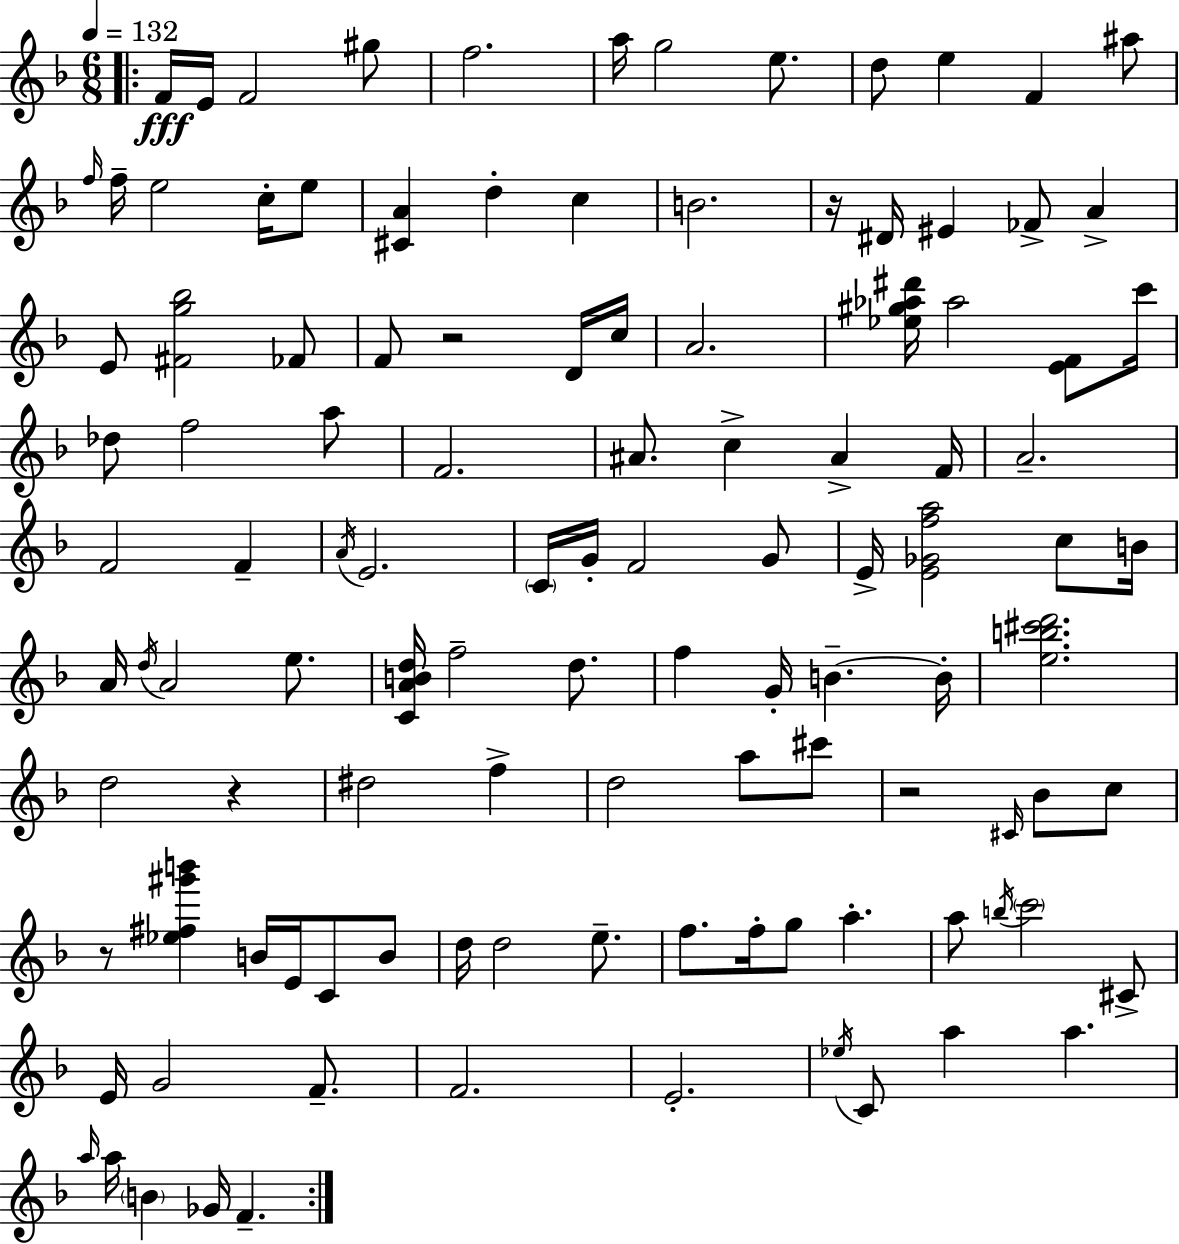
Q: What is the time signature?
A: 6/8